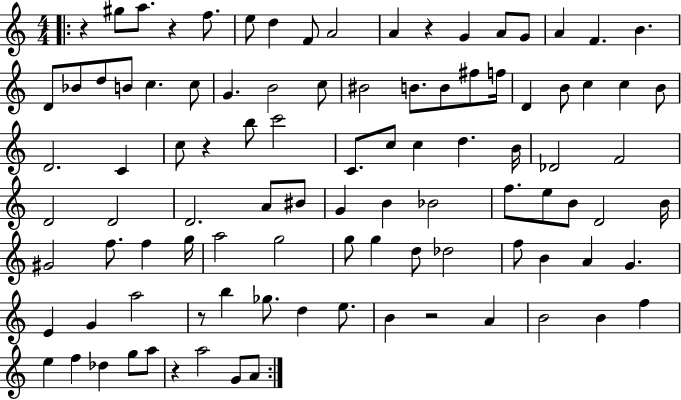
{
  \clef treble
  \numericTimeSignature
  \time 4/4
  \key c \major
  \repeat volta 2 { \bar ".|:" r4 gis''8 a''8. r4 f''8. | e''8 d''4 f'8 a'2 | a'4 r4 g'4 a'8 g'8 | a'4 f'4. b'4. | \break d'8 bes'8 d''8 b'8 c''4. c''8 | g'4. b'2 c''8 | bis'2 b'8. b'8 fis''8 f''16 | d'4 b'8 c''4 c''4 b'8 | \break d'2. c'4 | c''8 r4 b''8 c'''2 | c'8. c''8 c''4 d''4. b'16 | des'2 f'2 | \break d'2 d'2 | d'2. a'8 bis'8 | g'4 b'4 bes'2 | f''8. e''8 b'8 d'2 b'16 | \break gis'2 f''8. f''4 g''16 | a''2 g''2 | g''8 g''4 d''8 des''2 | f''8 b'4 a'4 g'4. | \break e'4 g'4 a''2 | r8 b''4 ges''8. d''4 e''8. | b'4 r2 a'4 | b'2 b'4 f''4 | \break e''4 f''4 des''4 g''8 a''8 | r4 a''2 g'8 a'8 | }
}